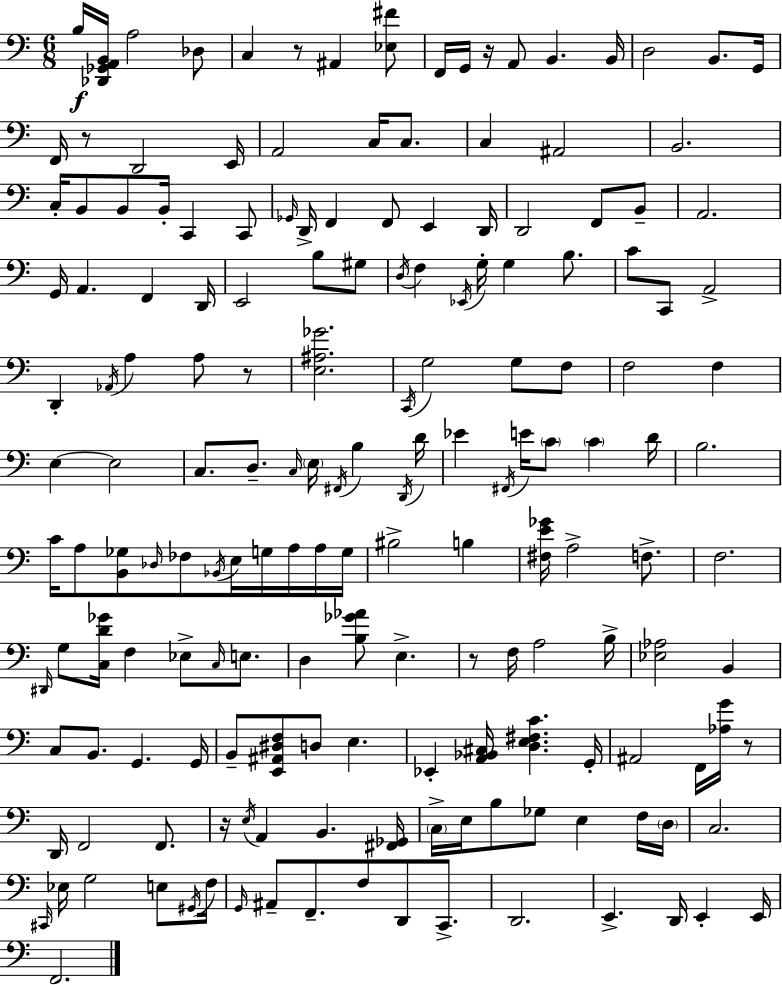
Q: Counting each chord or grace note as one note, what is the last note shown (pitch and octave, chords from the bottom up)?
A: F2